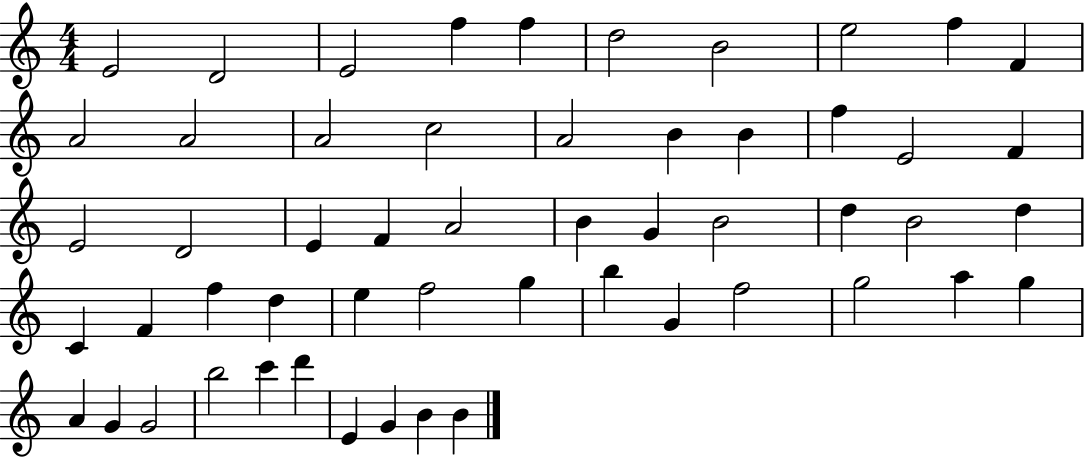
{
  \clef treble
  \numericTimeSignature
  \time 4/4
  \key c \major
  e'2 d'2 | e'2 f''4 f''4 | d''2 b'2 | e''2 f''4 f'4 | \break a'2 a'2 | a'2 c''2 | a'2 b'4 b'4 | f''4 e'2 f'4 | \break e'2 d'2 | e'4 f'4 a'2 | b'4 g'4 b'2 | d''4 b'2 d''4 | \break c'4 f'4 f''4 d''4 | e''4 f''2 g''4 | b''4 g'4 f''2 | g''2 a''4 g''4 | \break a'4 g'4 g'2 | b''2 c'''4 d'''4 | e'4 g'4 b'4 b'4 | \bar "|."
}